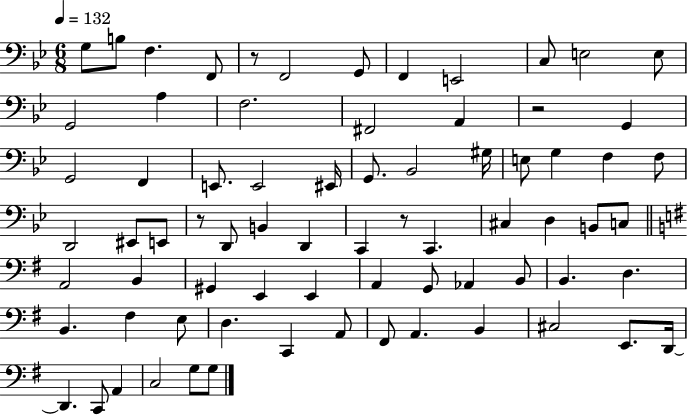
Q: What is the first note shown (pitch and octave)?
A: G3